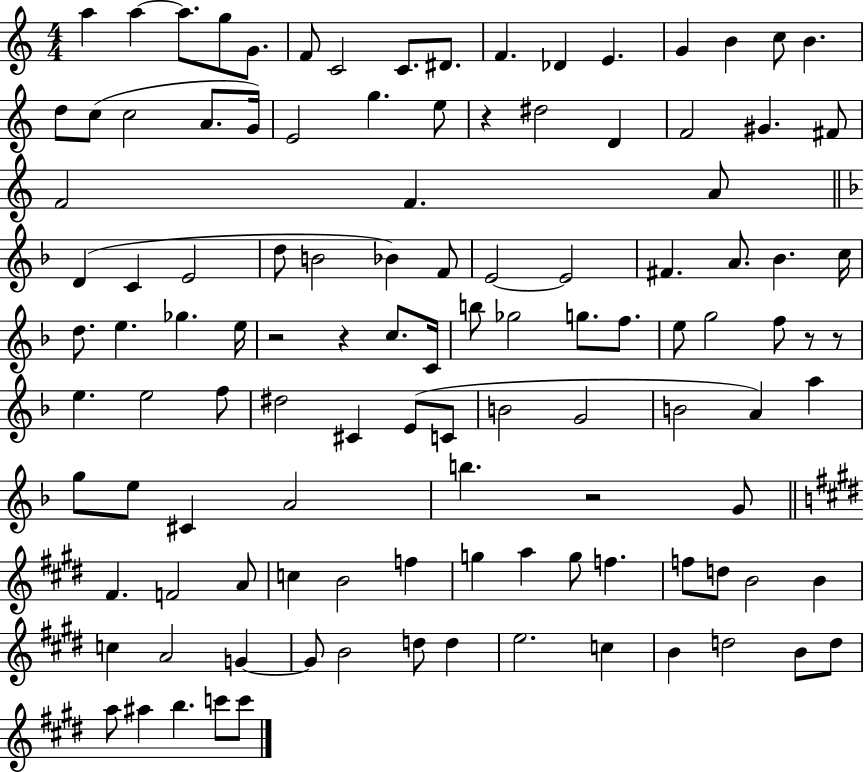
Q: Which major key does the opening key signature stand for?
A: C major